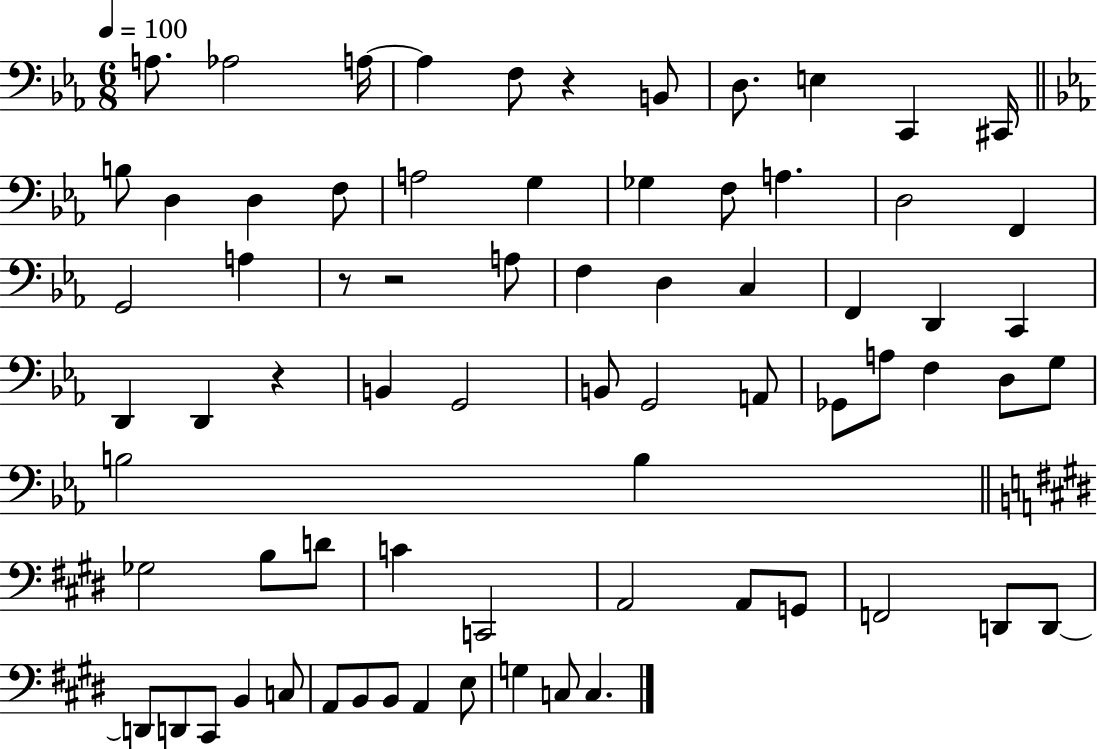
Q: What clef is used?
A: bass